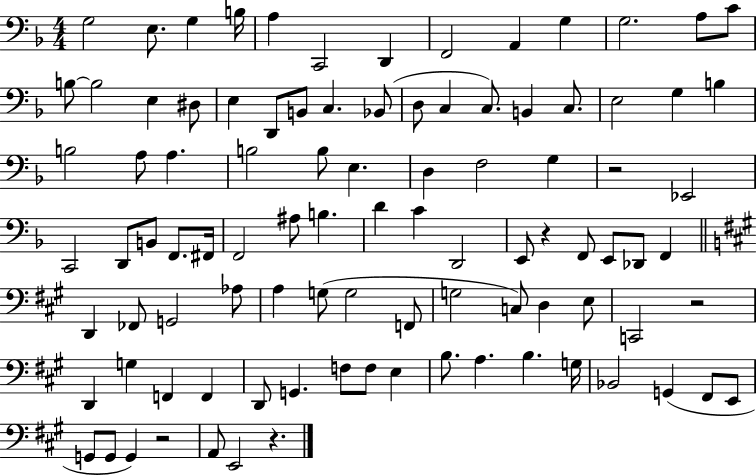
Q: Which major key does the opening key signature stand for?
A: F major